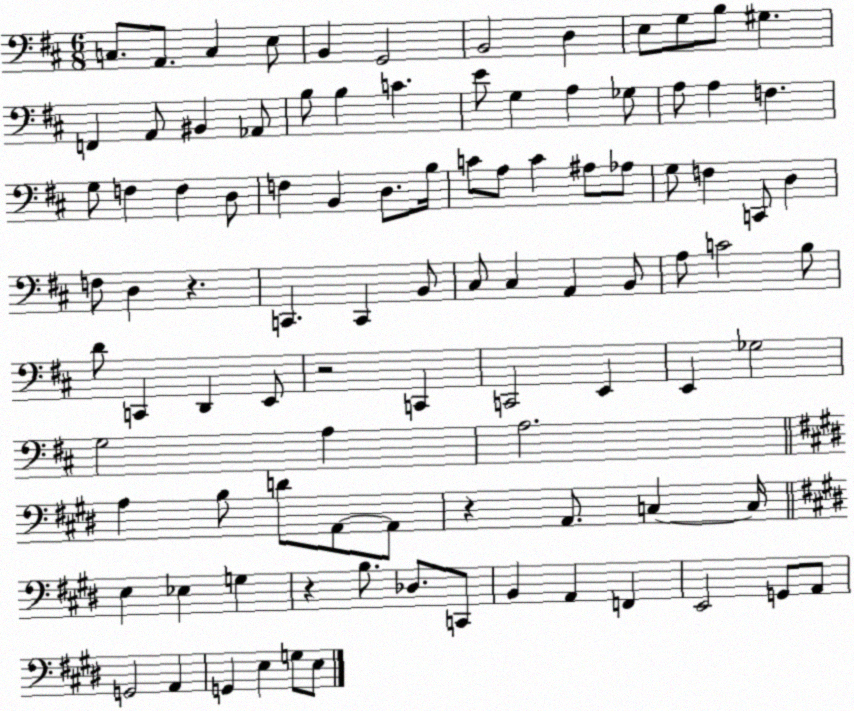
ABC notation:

X:1
T:
M:6/8
L:1/8
K:D clef=bass
=C,3/2 A,,3/2 =C,2 E, | B,,2 G,,4 | B,,4 D,2 | E, G, B, ^G,3 |
=F,,2 A,, ^B,,2 _A,, | B, B,2 =C3 | E G,2 A,2 _G, | A, A,2 =F,3 |
G, =F,2 =F,2 D, | =F,2 B,,2 D,3/2 B,/2 | =C A, =C2 ^A, _A, | G, =F,2 =C,, D,2 |
=F, D,2 z3 | =C,,3 =C,,2 B,, | C, C,2 A,,2 B,, | A, =C4 B, |
D =C,,2 D,,2 E,, | z4 =C,,2 | =C,,4 E,,2 | E,,2 _G,4 |
G,4 A,2 | A,6 ||
K:E clef=bass
A,2 B, =D A,,- A,, | z2 A,,3/2 =C,2- =C,/2 ||
K:E clef=bass
E,2 _E,2 =G,2 | z2 B,3/2 _D,3/2 =C,, | B,,2 A,,2 =F,,2 | E,,4 =G,, A,, |
=G,,4 A,,2 | =G,,2 E,2 =G, E, |]